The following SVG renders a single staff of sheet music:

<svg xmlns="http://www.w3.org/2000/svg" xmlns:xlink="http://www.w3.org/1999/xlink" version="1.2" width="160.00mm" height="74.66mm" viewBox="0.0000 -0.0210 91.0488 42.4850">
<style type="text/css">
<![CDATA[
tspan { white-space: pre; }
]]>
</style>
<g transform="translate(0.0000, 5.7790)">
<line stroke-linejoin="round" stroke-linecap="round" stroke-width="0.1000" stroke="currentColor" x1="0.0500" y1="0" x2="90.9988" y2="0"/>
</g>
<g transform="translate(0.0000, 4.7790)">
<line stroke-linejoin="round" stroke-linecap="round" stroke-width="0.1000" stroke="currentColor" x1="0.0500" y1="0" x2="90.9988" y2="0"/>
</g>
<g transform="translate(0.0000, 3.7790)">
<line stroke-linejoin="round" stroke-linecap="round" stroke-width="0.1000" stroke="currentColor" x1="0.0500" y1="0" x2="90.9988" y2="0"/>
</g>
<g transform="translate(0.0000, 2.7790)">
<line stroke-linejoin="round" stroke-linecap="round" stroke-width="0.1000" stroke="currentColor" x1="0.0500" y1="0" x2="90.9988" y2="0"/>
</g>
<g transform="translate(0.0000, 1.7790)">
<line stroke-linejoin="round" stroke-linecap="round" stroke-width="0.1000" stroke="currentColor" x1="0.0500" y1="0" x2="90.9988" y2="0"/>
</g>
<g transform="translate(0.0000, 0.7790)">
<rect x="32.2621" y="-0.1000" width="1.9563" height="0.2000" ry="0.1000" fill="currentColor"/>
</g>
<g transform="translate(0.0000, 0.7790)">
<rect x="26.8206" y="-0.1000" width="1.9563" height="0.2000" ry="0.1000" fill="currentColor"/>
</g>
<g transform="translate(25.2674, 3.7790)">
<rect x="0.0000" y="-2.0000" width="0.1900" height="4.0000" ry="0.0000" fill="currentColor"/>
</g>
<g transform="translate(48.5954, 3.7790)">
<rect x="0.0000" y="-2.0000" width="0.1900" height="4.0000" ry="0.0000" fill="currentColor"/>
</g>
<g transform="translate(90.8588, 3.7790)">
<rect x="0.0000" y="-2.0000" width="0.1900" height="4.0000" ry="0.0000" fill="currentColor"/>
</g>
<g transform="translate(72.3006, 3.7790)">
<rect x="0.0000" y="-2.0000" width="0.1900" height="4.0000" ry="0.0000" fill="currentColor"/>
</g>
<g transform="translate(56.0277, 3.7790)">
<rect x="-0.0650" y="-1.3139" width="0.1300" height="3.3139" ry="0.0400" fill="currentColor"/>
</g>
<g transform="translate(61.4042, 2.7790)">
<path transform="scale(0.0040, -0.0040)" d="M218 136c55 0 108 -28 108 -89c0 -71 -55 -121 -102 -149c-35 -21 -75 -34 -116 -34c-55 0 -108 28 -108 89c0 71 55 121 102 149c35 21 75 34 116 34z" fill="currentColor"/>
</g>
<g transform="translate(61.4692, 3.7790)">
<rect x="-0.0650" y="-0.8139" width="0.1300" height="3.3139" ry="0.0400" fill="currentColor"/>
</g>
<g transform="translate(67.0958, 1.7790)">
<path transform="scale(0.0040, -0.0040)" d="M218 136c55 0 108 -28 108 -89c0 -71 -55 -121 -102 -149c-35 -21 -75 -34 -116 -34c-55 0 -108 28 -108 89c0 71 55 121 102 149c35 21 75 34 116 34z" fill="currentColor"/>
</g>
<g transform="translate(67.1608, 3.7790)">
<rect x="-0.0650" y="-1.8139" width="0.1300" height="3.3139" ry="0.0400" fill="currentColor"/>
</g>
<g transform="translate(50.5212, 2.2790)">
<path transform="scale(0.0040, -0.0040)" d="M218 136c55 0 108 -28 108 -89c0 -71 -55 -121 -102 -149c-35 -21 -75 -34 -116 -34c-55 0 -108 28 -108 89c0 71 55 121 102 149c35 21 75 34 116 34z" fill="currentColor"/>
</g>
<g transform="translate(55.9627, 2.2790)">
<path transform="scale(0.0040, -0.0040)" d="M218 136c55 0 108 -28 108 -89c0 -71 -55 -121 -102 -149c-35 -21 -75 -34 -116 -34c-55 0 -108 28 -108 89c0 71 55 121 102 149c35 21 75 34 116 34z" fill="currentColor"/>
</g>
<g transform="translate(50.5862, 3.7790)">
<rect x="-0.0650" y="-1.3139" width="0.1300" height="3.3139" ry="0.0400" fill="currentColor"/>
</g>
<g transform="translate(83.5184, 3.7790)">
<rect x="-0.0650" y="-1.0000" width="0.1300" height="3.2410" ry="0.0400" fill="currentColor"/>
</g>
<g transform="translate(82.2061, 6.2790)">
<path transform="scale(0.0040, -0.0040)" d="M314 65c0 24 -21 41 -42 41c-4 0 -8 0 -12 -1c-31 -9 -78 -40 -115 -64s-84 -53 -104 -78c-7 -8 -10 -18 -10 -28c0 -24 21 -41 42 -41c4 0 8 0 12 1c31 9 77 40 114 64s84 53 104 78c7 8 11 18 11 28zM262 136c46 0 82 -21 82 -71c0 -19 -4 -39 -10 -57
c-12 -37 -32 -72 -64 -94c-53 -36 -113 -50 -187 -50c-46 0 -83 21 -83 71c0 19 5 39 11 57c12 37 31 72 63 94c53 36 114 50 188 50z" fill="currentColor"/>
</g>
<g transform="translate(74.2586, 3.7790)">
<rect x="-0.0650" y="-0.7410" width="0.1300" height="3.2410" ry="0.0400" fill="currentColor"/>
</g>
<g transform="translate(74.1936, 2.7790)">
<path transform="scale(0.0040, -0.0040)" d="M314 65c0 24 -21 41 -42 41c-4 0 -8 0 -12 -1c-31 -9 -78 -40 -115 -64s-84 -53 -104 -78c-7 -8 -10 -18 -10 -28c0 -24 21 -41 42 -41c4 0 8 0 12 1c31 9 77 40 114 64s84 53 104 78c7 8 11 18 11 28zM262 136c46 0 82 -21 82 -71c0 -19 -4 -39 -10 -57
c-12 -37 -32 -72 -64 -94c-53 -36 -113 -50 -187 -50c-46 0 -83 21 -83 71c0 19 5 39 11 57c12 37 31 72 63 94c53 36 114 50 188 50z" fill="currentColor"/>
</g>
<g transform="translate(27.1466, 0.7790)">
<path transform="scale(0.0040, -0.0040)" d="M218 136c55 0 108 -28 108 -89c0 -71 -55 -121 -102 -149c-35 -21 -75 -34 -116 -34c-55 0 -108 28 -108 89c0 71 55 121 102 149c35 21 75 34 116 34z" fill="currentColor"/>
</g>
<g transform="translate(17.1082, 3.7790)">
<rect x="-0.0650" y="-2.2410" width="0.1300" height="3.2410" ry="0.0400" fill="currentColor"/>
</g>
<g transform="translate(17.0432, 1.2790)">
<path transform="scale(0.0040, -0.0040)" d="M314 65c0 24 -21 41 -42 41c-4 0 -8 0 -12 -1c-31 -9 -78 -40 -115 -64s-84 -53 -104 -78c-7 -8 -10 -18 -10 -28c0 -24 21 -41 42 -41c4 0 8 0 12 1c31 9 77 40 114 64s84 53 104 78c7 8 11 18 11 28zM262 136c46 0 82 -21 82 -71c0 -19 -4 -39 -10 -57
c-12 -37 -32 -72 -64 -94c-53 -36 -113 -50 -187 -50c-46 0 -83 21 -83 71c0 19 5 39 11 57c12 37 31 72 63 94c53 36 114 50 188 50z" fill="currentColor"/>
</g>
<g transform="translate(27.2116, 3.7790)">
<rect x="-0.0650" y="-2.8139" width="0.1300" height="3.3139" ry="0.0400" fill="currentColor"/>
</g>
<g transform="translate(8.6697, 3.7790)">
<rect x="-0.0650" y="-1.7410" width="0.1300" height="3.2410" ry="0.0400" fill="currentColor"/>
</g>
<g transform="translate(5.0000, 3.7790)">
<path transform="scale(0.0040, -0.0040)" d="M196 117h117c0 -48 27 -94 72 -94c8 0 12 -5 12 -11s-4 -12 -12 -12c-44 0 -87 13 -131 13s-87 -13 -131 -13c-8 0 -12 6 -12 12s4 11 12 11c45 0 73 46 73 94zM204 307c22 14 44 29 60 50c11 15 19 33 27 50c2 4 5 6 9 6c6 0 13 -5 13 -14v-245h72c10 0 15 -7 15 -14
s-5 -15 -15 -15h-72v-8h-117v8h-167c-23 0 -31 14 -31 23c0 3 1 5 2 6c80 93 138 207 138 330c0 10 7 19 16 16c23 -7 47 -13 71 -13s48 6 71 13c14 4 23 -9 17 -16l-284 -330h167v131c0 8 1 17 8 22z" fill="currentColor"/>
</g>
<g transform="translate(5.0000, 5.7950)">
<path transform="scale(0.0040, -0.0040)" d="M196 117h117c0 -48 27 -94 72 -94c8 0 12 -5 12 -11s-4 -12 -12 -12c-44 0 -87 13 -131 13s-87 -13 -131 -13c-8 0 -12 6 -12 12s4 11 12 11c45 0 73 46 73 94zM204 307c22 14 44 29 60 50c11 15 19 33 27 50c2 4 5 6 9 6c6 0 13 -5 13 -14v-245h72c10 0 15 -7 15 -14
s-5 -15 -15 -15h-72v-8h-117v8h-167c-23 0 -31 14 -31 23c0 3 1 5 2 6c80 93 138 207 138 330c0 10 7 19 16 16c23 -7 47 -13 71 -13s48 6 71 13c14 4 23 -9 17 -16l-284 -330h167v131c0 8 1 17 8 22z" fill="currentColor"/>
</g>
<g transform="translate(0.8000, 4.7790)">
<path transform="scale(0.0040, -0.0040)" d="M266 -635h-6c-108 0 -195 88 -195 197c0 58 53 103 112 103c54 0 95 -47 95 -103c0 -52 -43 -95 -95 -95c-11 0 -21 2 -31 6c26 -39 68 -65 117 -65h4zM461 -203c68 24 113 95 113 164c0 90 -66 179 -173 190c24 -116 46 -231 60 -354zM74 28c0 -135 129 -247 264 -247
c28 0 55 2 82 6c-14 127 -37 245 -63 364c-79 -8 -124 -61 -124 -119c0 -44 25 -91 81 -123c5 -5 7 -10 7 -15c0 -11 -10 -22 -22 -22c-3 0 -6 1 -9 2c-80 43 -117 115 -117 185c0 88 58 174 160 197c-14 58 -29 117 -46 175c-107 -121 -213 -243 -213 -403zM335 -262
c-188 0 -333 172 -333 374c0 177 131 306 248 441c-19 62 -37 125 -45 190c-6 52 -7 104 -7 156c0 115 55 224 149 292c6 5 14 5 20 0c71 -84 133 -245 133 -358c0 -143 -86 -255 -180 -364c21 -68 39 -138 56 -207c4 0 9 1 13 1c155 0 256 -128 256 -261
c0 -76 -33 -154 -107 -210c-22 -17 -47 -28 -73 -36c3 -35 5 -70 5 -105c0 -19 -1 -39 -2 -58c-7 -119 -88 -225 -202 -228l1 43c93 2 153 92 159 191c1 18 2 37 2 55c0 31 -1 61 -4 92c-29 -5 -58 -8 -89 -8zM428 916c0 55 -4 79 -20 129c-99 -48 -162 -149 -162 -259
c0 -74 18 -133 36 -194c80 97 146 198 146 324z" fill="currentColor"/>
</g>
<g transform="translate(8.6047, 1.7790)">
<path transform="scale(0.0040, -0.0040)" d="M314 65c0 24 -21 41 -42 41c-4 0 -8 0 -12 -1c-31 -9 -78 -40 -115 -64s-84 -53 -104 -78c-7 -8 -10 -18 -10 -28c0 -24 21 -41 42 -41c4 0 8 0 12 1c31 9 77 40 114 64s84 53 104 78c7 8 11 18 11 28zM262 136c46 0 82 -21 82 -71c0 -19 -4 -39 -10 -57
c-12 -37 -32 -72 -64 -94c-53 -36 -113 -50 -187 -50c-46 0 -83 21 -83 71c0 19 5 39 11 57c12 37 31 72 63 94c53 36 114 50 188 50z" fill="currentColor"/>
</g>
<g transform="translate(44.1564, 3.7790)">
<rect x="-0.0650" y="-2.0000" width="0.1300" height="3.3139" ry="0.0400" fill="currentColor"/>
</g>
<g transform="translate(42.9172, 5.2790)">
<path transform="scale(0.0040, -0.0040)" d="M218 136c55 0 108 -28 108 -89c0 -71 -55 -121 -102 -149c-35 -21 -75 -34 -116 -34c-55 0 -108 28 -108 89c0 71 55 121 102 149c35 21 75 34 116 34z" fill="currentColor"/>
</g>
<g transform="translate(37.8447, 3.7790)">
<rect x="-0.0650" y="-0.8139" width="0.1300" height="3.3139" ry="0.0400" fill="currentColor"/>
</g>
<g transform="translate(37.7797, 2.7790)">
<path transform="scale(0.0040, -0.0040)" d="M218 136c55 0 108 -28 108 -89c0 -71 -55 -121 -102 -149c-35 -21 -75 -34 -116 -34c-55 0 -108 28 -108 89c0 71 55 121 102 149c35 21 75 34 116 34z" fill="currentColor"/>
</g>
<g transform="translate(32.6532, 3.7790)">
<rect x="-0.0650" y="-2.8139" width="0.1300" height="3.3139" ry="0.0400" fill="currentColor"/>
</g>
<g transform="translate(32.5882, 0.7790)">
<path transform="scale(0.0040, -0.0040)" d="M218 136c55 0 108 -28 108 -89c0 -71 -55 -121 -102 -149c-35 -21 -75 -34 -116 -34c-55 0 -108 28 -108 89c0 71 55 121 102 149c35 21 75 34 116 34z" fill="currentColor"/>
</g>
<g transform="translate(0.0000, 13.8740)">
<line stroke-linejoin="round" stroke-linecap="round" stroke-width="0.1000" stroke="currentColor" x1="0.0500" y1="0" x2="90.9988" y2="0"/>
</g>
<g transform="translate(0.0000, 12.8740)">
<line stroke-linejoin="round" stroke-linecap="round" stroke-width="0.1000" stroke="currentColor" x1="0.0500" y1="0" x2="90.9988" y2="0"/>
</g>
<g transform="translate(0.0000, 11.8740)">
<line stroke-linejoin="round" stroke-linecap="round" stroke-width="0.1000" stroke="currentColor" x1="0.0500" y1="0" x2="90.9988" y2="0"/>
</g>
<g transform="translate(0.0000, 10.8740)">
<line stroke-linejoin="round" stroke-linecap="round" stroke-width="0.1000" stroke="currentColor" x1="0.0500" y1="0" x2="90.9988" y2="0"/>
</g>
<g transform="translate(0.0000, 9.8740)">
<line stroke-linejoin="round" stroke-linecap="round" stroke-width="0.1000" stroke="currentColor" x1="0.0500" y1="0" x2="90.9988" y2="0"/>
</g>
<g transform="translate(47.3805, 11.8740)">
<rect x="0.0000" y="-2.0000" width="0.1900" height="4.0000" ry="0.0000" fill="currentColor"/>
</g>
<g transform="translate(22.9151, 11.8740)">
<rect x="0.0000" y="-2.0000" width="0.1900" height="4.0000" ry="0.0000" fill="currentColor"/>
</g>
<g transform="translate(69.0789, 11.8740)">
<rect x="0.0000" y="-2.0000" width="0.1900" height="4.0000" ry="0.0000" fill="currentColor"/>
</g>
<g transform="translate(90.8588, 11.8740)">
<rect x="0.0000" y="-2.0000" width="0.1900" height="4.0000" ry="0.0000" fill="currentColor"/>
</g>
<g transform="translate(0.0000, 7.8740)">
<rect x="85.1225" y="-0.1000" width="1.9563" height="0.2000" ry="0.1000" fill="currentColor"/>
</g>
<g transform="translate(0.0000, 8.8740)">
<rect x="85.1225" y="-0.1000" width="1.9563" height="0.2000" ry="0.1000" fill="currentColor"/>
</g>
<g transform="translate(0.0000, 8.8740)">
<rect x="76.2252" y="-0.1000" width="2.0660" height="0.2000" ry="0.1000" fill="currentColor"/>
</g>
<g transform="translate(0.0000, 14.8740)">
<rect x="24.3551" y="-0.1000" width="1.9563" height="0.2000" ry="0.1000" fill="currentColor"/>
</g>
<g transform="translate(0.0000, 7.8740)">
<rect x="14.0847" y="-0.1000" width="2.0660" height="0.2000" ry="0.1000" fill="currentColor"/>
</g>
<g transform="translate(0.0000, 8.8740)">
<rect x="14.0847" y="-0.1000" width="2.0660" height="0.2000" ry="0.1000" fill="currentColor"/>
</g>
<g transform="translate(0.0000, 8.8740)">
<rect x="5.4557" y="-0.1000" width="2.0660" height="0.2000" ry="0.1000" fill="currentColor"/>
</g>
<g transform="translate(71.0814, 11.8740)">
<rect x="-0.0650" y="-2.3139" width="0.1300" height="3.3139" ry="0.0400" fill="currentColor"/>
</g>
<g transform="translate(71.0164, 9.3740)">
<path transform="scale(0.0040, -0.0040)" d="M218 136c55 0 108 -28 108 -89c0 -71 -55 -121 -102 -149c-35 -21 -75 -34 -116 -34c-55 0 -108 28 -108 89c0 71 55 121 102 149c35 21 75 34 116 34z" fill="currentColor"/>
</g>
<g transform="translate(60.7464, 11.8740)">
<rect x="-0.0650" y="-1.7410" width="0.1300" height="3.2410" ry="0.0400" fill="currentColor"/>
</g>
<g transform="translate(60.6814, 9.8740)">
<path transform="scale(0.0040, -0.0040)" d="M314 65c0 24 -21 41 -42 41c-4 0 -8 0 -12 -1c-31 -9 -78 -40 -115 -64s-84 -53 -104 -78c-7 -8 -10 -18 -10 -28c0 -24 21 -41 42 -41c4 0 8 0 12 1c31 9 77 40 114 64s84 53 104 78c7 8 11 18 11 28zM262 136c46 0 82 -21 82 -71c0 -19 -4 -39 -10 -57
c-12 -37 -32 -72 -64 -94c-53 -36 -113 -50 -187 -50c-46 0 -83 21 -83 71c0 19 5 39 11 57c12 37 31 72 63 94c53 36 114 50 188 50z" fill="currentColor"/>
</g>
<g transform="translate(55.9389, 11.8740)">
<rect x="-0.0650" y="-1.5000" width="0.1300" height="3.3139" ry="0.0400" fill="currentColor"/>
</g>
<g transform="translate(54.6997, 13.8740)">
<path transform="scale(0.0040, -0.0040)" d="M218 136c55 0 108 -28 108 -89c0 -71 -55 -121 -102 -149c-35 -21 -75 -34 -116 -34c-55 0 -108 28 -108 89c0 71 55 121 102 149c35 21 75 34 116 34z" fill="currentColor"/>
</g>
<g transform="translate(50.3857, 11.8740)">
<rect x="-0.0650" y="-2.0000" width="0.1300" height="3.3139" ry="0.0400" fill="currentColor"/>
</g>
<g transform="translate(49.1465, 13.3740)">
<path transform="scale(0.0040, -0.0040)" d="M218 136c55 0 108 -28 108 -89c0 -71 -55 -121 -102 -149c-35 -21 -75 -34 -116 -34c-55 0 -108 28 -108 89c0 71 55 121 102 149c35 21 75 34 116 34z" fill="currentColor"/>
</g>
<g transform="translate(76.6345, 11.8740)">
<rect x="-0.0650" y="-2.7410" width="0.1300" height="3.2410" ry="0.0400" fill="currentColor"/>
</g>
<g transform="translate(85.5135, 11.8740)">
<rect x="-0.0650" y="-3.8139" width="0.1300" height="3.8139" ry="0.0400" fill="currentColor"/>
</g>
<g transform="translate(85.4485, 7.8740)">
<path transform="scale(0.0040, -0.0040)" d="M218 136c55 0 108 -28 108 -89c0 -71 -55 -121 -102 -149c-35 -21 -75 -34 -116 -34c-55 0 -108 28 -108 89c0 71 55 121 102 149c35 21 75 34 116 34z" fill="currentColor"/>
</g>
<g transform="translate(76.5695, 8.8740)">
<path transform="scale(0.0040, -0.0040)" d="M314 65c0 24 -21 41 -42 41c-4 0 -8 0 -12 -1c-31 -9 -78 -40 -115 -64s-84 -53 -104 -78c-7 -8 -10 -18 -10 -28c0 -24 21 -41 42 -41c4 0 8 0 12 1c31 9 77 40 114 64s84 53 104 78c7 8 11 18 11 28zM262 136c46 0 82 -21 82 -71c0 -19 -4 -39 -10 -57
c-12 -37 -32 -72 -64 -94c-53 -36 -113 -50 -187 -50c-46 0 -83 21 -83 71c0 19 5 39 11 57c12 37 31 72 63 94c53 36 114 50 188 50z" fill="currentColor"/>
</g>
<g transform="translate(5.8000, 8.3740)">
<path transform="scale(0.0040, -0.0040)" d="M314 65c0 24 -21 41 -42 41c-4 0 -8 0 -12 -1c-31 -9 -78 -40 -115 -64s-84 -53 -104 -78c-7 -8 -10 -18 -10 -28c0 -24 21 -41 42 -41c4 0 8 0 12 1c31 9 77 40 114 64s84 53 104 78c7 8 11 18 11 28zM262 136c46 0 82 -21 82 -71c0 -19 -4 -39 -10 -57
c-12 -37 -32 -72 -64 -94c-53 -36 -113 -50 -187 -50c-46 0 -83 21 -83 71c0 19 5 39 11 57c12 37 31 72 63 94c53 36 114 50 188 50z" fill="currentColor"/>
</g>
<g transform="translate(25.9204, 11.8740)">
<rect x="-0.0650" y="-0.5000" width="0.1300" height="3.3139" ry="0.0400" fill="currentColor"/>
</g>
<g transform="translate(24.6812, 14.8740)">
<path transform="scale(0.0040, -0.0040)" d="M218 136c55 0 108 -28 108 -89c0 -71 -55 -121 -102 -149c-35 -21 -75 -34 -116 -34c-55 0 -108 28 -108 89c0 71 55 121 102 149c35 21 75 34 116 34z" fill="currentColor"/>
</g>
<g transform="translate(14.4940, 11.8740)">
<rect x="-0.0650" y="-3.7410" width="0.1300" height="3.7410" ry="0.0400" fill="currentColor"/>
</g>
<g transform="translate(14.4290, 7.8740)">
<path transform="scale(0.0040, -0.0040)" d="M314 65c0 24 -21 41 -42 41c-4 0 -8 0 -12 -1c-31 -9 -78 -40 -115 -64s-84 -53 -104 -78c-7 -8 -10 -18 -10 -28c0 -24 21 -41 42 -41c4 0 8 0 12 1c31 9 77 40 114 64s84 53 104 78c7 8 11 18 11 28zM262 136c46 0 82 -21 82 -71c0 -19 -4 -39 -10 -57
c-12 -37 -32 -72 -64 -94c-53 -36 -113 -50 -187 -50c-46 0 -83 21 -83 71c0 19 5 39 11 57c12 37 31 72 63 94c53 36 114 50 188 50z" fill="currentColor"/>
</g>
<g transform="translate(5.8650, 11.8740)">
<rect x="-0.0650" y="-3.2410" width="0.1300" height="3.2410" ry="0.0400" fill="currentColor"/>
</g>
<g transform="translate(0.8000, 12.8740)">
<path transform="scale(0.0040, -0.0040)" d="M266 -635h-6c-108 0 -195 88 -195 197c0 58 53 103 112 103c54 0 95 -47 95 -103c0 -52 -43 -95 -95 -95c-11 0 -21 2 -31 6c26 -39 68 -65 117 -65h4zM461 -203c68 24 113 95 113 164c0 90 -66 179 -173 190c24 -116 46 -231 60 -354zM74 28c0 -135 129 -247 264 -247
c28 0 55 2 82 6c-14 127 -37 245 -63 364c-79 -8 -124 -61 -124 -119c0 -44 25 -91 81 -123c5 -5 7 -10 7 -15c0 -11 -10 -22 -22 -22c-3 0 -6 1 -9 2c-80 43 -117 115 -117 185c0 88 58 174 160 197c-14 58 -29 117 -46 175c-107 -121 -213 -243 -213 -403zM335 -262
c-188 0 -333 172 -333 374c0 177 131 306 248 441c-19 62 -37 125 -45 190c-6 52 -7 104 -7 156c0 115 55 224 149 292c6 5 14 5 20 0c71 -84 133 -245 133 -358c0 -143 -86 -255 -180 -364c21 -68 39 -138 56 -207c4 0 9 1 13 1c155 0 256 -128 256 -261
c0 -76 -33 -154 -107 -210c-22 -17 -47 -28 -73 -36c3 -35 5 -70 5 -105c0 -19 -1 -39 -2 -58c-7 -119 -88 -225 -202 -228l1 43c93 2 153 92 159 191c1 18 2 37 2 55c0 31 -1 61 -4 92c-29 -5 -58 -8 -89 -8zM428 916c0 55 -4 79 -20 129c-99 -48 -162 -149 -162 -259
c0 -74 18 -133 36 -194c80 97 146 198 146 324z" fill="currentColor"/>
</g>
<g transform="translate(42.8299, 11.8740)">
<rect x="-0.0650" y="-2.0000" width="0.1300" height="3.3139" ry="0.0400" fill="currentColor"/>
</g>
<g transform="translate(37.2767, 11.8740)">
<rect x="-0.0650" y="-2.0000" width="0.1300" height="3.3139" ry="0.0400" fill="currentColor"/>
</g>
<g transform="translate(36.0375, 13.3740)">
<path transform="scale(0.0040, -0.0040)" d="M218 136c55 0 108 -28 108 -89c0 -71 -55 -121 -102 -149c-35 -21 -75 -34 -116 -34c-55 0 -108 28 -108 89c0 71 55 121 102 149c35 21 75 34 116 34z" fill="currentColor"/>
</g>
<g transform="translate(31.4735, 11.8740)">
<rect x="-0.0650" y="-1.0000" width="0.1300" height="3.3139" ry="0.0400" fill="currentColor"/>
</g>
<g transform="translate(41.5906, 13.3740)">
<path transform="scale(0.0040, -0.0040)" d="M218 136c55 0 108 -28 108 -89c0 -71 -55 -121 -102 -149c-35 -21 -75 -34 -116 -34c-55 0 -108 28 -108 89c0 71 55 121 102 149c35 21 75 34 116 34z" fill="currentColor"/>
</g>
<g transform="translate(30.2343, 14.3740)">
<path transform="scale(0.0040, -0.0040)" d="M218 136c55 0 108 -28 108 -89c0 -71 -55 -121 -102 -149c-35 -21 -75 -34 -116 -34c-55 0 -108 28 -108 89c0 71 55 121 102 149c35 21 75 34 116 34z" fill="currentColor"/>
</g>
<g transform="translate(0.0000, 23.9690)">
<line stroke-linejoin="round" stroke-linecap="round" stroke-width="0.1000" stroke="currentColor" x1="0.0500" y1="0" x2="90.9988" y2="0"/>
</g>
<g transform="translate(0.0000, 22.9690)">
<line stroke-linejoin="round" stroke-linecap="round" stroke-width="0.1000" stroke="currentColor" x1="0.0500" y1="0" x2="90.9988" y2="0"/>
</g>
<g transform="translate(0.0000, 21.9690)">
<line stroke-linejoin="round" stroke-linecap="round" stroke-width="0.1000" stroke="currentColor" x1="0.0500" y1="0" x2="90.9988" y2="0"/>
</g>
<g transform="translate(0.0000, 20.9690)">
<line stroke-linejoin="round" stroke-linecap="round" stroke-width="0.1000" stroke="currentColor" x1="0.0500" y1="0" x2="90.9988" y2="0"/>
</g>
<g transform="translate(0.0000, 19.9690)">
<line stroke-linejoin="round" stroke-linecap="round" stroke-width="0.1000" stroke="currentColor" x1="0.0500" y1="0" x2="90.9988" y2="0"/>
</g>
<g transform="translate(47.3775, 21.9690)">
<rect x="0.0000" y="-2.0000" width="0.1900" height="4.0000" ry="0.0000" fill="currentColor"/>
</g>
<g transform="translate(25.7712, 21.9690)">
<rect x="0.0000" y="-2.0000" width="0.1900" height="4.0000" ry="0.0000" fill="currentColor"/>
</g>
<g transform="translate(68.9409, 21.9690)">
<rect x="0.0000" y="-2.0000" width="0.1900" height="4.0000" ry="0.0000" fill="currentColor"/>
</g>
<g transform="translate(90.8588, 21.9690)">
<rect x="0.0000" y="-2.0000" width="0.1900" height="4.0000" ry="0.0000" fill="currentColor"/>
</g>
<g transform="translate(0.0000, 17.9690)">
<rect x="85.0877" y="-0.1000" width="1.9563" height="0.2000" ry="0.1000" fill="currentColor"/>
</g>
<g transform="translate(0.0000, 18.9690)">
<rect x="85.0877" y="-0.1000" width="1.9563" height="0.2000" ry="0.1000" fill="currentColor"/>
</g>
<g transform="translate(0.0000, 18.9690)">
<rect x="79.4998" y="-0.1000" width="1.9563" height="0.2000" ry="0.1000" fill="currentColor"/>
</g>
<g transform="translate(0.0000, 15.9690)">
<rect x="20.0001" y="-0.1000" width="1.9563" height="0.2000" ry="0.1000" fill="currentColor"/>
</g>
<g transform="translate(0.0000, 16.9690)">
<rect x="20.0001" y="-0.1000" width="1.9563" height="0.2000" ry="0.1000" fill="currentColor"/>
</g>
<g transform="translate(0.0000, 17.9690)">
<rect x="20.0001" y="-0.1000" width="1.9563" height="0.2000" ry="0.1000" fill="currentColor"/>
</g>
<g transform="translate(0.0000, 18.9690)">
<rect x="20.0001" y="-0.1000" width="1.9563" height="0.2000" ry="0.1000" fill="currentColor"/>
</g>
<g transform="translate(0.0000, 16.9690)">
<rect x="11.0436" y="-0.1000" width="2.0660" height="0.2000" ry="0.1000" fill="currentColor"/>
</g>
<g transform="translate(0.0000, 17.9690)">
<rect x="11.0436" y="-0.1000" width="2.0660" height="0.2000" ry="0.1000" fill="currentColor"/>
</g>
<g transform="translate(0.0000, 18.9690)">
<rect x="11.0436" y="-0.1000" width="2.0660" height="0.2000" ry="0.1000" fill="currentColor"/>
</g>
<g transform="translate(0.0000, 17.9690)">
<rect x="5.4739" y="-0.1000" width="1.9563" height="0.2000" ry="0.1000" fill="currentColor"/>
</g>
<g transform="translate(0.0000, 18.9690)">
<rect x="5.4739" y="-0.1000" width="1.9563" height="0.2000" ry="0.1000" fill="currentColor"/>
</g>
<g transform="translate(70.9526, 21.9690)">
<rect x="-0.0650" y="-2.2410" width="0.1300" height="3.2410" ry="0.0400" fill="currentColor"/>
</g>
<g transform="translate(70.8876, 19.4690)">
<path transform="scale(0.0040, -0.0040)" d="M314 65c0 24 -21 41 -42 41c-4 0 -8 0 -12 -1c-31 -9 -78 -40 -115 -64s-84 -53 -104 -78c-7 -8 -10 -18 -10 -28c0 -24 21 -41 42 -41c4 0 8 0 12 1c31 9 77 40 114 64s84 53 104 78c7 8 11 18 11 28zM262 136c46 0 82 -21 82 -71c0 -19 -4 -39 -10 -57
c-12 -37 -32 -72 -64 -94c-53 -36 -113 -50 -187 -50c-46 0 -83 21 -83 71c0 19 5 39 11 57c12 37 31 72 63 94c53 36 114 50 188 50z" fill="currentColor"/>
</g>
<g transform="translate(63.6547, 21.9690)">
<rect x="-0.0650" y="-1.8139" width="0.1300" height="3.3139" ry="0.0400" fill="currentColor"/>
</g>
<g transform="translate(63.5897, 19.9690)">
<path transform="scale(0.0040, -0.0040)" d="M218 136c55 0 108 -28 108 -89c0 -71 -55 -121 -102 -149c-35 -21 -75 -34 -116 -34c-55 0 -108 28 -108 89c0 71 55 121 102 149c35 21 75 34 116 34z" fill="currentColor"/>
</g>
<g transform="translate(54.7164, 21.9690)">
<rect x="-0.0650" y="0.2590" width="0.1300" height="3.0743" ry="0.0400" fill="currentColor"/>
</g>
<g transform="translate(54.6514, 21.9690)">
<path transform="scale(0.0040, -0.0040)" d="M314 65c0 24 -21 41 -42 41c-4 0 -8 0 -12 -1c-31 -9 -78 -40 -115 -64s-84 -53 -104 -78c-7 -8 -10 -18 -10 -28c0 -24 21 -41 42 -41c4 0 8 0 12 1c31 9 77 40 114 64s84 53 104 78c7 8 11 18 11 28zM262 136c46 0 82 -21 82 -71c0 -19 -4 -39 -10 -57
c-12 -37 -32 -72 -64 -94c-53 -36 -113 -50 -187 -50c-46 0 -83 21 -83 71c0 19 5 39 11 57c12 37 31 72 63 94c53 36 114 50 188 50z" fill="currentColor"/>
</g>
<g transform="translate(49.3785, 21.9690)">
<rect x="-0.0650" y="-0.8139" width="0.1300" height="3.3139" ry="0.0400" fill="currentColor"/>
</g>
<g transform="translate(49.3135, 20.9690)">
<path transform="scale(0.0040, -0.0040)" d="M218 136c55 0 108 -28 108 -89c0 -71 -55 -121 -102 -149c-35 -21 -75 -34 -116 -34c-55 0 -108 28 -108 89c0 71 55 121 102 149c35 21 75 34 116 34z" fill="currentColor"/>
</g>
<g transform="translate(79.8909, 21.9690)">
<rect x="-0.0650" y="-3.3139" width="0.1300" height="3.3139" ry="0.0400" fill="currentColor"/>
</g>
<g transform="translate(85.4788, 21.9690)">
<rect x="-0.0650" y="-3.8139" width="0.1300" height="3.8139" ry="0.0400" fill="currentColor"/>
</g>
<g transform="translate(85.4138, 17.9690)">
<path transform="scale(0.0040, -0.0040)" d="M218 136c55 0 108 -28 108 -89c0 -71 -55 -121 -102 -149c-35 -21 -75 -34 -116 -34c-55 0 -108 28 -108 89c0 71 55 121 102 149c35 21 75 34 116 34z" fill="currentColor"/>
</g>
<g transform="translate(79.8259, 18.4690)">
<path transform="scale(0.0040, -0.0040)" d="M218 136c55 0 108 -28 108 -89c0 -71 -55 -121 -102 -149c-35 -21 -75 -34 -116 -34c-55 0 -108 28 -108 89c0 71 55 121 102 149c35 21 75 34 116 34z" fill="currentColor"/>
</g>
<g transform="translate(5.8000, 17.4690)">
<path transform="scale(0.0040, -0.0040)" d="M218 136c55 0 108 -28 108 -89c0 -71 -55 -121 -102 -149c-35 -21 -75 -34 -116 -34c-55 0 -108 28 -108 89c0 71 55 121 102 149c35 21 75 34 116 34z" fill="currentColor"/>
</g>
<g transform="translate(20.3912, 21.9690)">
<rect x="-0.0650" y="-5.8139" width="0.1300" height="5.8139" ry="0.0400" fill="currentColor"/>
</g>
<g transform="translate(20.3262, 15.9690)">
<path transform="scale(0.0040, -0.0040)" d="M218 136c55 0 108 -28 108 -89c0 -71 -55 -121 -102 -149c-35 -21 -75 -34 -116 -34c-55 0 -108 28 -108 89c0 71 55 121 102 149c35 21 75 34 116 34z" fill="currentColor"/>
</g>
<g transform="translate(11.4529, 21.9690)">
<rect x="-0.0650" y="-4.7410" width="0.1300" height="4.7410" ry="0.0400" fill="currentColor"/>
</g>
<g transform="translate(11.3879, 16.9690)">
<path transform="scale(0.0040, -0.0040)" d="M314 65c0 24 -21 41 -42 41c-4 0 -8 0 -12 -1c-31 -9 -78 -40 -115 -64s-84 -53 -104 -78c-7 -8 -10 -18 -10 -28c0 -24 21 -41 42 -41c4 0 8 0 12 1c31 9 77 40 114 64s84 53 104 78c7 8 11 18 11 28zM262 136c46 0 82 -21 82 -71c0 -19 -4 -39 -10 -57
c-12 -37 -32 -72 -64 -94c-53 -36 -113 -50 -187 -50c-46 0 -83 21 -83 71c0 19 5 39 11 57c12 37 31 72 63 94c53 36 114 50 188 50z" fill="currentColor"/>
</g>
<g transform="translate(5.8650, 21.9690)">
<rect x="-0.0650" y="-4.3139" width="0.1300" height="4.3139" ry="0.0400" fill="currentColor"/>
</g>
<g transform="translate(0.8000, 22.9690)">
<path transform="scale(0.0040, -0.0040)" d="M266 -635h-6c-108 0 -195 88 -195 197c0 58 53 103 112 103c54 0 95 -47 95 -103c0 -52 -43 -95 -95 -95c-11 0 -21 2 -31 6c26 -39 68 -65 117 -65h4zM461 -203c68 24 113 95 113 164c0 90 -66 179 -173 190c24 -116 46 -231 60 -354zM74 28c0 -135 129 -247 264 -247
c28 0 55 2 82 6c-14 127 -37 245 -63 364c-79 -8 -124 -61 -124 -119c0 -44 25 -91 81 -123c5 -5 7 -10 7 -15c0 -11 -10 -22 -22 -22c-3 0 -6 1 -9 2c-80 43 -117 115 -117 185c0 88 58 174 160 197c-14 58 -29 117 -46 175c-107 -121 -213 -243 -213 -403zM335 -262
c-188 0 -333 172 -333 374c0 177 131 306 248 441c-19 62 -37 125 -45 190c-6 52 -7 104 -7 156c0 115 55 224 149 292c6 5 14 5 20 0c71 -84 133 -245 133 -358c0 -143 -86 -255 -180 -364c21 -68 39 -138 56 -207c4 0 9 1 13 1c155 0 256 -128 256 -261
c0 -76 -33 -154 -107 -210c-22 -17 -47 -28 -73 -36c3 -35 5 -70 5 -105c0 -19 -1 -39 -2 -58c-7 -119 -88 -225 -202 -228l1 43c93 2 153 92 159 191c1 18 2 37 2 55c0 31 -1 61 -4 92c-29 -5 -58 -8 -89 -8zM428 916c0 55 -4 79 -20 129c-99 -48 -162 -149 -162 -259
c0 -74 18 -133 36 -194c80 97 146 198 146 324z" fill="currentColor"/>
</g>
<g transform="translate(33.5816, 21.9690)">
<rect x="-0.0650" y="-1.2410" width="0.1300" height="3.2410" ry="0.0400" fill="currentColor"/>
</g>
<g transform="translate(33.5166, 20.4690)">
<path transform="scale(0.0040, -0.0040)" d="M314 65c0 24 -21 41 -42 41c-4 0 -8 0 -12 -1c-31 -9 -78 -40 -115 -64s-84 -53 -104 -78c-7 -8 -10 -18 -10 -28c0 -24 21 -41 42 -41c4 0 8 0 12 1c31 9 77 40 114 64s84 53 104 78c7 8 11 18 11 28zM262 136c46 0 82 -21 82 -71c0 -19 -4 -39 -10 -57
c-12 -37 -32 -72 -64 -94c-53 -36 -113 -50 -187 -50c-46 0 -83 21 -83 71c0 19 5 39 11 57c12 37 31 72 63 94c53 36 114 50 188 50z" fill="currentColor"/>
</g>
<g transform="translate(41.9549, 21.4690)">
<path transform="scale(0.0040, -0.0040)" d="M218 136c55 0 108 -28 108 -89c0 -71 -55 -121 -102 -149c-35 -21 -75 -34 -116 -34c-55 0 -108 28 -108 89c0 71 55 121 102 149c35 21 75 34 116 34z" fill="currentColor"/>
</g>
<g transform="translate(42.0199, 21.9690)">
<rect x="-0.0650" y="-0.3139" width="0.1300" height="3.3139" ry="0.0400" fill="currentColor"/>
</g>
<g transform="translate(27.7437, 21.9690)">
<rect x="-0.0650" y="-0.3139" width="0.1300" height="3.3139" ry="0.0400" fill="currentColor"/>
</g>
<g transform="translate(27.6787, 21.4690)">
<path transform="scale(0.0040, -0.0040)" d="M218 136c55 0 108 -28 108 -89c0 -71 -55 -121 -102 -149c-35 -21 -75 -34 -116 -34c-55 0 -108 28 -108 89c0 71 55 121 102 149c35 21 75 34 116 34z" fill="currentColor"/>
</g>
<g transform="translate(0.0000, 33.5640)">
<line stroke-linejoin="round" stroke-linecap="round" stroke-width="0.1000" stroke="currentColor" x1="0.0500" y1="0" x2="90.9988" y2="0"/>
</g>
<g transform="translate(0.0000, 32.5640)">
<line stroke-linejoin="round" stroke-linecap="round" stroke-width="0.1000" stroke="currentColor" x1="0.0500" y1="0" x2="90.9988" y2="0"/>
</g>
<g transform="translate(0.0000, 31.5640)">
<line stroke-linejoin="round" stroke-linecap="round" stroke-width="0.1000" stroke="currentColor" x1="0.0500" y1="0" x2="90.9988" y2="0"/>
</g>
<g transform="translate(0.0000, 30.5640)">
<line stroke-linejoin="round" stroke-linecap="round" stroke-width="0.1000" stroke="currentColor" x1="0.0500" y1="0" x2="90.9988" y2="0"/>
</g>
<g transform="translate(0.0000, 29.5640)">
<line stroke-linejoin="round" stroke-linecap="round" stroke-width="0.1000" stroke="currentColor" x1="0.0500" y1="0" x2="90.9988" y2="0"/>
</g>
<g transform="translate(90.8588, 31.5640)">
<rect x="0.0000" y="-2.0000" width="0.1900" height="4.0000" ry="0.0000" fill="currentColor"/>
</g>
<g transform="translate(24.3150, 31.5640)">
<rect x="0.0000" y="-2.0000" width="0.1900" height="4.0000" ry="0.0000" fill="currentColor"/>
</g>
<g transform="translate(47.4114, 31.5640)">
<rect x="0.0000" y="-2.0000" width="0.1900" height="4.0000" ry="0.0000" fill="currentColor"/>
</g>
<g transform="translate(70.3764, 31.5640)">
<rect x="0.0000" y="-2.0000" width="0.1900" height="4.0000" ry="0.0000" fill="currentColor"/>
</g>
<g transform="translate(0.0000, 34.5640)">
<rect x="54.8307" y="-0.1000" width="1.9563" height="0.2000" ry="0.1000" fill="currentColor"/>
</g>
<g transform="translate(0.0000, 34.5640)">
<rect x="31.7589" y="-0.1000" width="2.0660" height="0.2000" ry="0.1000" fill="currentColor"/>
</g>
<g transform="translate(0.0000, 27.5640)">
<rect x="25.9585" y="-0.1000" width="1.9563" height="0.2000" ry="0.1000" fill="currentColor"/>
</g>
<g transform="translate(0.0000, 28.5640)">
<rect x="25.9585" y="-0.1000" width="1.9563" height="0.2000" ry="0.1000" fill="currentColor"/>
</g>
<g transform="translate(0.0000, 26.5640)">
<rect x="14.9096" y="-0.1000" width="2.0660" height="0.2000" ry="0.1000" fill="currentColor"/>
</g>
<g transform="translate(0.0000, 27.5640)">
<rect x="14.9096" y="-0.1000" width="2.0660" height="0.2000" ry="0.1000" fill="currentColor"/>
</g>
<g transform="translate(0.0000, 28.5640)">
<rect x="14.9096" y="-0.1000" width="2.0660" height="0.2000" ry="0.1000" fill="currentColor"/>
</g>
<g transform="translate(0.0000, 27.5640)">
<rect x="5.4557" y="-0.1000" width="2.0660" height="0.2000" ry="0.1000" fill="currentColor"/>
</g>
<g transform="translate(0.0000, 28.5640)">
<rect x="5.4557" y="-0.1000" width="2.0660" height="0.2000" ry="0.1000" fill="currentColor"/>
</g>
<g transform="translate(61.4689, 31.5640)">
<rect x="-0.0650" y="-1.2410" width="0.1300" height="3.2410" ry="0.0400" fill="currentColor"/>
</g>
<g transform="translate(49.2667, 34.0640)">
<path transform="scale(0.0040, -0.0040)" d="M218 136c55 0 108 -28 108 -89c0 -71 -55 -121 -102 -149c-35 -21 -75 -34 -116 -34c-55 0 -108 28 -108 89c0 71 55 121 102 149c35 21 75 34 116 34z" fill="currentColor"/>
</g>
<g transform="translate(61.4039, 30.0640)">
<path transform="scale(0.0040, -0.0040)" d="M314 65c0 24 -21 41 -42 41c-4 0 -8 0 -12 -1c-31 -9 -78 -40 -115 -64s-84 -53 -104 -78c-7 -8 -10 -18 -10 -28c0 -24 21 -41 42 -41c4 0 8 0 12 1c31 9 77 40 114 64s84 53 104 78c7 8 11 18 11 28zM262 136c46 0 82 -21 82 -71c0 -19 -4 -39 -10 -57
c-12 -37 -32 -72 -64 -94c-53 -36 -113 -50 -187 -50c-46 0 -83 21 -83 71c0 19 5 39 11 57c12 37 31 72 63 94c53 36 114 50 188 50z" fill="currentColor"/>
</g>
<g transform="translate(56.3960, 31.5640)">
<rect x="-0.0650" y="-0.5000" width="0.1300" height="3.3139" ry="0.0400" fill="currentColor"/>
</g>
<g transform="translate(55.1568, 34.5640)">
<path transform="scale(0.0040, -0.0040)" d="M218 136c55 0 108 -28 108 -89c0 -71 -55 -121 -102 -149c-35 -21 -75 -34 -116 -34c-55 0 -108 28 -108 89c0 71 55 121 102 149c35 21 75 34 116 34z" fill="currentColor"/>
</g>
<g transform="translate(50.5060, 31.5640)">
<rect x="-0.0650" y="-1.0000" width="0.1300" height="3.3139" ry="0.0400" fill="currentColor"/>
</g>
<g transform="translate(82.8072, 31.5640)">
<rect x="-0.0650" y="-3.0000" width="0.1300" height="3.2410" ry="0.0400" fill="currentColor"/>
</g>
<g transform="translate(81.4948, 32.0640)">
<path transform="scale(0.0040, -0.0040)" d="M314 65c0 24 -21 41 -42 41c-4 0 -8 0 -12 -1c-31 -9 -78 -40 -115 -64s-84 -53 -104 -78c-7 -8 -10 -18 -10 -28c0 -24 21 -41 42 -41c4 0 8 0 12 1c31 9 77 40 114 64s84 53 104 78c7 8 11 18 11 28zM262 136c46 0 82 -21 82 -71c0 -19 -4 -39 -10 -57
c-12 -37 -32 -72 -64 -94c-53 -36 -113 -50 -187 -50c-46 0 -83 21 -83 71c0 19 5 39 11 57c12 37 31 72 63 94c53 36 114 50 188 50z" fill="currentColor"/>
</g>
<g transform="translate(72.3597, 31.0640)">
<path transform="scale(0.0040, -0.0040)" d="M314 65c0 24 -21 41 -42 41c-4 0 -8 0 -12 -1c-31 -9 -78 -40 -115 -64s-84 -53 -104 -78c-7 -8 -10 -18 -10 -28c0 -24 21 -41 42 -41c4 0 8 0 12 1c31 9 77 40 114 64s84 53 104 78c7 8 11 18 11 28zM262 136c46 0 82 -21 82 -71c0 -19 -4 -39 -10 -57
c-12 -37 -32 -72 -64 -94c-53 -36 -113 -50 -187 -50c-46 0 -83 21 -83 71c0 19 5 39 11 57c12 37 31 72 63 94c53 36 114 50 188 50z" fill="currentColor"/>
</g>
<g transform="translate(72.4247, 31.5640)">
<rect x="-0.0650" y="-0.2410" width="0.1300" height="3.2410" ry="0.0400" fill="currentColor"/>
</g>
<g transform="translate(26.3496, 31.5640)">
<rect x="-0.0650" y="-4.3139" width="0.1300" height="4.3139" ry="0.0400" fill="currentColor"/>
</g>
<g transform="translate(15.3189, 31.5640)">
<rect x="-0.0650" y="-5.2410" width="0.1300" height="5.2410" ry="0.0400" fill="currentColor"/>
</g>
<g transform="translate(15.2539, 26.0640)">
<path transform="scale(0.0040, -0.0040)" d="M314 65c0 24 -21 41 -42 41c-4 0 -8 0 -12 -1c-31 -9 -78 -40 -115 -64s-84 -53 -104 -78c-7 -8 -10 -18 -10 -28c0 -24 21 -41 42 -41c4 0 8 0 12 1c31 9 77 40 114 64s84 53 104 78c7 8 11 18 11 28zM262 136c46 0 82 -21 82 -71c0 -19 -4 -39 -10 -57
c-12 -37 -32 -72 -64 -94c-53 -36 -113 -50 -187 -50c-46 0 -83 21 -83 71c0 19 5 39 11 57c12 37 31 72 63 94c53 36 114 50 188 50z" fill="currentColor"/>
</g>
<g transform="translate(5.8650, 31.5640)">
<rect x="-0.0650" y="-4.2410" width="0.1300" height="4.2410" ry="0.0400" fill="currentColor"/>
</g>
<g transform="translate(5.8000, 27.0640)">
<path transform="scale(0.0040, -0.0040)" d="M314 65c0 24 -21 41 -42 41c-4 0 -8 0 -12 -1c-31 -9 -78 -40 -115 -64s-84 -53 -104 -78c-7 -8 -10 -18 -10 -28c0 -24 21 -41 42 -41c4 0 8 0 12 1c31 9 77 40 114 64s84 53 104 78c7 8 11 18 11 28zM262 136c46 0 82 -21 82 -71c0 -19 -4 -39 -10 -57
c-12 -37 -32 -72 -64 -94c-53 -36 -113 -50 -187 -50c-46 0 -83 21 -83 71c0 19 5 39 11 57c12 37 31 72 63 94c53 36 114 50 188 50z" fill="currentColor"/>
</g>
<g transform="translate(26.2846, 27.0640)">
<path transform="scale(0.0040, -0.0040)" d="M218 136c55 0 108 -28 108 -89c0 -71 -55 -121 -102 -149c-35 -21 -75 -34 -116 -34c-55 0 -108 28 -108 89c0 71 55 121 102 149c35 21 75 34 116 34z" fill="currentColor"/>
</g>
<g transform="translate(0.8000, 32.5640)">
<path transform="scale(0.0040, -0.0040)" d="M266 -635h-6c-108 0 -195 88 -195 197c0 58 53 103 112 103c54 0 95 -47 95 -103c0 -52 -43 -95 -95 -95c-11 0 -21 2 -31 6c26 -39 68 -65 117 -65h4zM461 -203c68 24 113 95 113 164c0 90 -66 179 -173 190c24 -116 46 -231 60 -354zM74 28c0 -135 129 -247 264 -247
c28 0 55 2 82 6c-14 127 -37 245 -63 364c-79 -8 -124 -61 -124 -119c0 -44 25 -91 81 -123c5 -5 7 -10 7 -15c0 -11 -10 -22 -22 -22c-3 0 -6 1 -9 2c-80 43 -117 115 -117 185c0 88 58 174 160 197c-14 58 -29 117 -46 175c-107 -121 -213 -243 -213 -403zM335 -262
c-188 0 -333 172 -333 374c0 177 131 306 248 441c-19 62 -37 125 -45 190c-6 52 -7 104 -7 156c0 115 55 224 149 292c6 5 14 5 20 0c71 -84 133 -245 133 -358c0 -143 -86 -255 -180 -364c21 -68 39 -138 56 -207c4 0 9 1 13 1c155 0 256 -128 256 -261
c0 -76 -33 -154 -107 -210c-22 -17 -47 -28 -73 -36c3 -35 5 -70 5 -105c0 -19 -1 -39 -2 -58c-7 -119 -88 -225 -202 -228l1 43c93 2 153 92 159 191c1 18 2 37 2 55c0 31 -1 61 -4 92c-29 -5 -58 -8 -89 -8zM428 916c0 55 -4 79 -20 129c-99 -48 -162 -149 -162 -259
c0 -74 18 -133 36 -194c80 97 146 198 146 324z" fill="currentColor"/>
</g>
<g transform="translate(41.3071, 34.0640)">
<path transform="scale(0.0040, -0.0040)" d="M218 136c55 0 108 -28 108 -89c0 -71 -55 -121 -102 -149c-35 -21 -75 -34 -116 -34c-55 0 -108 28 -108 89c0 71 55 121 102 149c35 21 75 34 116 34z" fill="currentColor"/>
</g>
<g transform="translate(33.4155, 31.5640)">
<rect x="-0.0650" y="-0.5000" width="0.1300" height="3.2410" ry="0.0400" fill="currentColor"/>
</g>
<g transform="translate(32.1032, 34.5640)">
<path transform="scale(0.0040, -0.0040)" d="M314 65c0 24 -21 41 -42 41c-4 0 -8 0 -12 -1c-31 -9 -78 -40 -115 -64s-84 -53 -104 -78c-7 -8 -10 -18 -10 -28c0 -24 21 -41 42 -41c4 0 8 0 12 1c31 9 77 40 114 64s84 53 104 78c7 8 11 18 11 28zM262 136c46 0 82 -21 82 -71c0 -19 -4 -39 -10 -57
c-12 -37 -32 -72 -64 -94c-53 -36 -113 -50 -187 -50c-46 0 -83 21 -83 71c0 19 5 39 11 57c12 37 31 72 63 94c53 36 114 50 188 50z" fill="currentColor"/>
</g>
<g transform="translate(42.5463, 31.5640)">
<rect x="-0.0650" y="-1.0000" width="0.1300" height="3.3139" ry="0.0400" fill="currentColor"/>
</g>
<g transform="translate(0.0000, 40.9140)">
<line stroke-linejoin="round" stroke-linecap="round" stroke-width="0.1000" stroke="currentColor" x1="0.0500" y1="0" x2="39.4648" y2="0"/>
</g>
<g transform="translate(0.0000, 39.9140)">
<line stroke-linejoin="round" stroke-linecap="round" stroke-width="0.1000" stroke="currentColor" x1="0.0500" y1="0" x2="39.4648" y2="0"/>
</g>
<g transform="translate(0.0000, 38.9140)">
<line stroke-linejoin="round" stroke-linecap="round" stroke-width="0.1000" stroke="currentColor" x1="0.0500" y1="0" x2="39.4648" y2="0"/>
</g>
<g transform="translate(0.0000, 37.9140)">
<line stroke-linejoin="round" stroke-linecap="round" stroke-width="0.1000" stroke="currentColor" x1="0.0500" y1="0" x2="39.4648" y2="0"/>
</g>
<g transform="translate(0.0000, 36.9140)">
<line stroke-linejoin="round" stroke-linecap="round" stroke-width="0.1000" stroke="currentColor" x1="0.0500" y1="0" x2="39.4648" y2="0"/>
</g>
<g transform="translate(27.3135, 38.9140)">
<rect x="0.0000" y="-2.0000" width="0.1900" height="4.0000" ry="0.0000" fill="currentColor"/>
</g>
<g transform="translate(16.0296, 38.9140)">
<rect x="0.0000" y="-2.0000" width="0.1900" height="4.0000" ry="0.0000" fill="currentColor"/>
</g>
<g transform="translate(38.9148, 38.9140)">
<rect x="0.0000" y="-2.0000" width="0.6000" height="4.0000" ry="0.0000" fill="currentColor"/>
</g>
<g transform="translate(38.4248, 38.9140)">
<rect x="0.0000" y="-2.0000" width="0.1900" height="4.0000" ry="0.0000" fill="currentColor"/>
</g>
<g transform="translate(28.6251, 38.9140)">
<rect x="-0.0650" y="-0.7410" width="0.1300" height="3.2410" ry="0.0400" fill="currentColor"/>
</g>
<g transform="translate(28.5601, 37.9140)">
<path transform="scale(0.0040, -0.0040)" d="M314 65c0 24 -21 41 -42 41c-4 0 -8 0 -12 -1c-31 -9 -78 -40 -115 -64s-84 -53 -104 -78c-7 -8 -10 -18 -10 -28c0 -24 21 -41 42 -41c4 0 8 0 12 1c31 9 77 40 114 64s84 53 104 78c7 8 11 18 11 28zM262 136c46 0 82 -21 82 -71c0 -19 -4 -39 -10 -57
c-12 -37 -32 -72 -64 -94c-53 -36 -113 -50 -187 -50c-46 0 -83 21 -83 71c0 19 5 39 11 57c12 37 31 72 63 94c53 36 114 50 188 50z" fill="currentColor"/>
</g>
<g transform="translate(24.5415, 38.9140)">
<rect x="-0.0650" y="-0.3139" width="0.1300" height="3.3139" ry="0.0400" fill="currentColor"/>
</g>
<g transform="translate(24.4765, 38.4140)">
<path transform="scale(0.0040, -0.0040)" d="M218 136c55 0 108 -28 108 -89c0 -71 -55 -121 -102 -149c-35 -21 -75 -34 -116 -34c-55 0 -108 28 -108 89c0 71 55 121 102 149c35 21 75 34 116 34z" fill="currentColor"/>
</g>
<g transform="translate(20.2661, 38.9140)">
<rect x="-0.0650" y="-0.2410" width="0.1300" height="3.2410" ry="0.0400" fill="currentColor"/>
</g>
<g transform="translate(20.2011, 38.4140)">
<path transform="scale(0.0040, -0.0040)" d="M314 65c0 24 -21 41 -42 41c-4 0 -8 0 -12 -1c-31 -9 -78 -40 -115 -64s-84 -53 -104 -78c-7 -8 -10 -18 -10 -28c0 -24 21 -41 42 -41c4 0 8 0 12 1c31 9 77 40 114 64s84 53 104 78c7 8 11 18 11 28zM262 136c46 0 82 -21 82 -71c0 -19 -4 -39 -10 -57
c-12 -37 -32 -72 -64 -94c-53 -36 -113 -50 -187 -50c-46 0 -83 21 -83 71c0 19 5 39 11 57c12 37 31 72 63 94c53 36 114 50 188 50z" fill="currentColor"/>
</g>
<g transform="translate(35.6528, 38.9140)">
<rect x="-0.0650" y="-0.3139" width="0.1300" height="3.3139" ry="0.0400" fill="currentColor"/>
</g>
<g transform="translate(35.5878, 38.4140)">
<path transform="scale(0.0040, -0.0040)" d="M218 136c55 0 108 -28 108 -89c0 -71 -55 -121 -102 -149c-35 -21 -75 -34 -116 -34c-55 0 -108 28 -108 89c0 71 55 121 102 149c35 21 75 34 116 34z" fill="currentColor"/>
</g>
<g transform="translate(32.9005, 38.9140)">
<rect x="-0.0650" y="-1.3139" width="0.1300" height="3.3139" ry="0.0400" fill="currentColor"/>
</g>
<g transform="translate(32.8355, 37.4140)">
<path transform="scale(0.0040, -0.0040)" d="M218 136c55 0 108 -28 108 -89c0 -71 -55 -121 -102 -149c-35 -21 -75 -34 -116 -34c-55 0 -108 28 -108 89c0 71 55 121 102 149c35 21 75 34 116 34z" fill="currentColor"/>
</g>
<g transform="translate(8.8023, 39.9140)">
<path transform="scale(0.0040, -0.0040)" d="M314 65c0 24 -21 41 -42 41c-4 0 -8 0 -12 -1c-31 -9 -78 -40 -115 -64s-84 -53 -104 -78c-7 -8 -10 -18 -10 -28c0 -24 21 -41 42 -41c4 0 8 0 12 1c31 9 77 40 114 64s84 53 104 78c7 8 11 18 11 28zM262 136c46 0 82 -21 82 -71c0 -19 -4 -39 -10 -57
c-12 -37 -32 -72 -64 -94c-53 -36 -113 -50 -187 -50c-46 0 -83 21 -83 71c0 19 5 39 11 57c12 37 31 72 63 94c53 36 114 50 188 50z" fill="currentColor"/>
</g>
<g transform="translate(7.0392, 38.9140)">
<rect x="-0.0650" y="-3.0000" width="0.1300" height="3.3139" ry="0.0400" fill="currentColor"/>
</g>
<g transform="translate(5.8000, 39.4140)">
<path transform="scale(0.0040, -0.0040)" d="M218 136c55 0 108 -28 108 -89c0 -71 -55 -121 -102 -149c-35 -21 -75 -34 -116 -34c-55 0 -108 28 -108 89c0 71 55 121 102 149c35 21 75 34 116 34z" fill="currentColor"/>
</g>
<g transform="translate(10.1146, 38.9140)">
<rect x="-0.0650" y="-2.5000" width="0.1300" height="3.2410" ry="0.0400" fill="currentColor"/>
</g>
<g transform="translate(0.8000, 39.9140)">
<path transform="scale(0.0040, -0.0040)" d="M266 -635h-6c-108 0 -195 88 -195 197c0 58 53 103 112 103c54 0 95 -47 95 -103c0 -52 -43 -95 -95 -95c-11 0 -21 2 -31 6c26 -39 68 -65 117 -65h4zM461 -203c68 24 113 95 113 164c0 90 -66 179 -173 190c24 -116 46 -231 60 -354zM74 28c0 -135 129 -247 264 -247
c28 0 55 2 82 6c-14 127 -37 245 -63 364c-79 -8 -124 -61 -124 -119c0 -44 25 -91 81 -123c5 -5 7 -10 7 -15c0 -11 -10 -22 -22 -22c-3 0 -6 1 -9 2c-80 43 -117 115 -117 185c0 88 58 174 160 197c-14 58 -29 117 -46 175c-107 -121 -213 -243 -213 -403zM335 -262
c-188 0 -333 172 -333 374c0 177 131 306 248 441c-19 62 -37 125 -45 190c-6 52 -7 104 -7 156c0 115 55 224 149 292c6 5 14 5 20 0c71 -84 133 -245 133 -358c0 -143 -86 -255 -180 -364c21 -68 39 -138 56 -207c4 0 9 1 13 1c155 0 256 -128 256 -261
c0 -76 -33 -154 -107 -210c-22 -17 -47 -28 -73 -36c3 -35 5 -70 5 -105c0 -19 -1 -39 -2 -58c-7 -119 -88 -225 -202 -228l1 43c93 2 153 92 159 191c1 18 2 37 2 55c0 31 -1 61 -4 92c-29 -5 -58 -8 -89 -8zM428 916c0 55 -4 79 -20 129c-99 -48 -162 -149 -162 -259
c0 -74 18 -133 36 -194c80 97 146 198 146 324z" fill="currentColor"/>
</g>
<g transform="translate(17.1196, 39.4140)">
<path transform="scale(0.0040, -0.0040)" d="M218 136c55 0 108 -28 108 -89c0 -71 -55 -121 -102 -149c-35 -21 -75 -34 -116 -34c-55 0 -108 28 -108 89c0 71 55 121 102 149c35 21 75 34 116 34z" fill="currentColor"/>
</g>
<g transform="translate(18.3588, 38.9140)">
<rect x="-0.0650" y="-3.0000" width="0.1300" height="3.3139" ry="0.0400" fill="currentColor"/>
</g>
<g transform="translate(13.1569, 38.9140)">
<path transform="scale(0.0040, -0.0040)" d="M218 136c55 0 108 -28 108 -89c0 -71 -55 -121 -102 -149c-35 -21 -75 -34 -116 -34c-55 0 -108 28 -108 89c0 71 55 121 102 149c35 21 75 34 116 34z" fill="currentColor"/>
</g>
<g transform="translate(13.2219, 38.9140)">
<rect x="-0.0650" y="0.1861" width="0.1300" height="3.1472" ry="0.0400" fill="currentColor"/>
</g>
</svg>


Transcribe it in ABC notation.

X:1
T:
M:4/4
L:1/8
K:C
f4 g4 | a2 a2 d2 F2 | e2 e2 d2 f2 | d4 D4 |
b4 c'4 | C2 D2 F2 F2 | F2 E2 f4 | g2 a4 c'2 |
d'2 e'4 g'2 | c2 e4 c2 | d2 B4 f2 | g4 b2 c'2 |
d'4 f'4 | d'2 C4 D2 | D2 C2 e4 | c4 A4 |
A2 G4 B2 | A2 c4 c2 | d4 e2 c2 |]